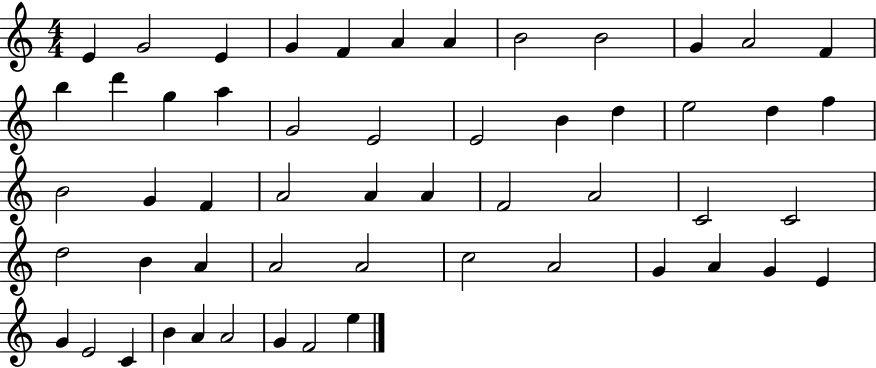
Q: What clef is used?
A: treble